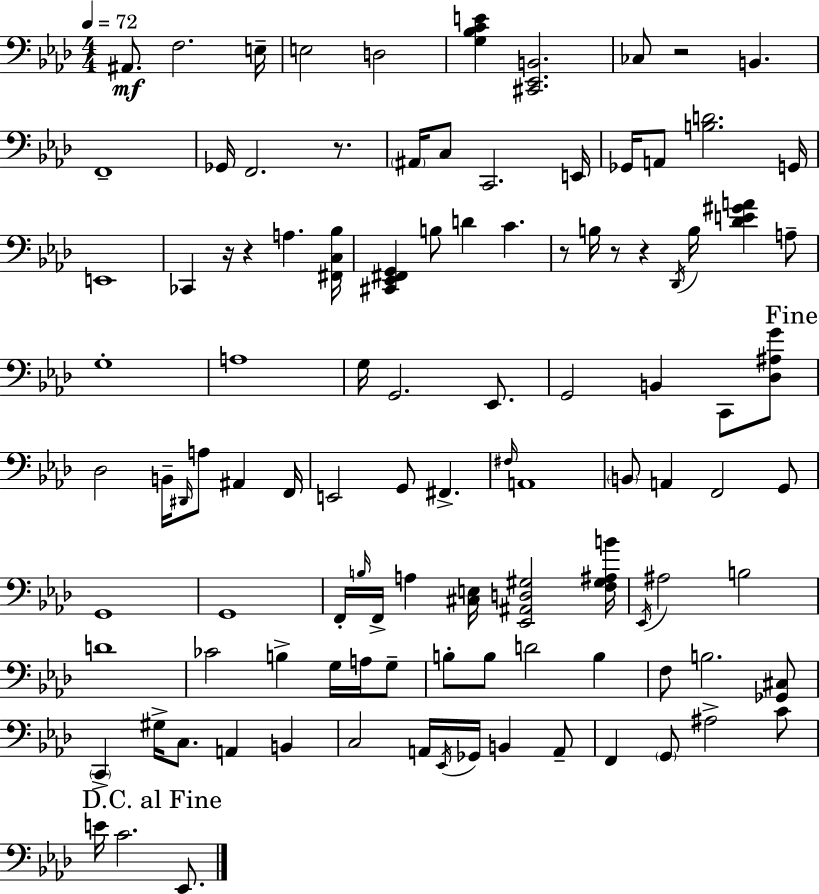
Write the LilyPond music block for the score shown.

{
  \clef bass
  \numericTimeSignature
  \time 4/4
  \key aes \major
  \tempo 4 = 72
  ais,8.\mf f2. e16-- | e2 d2 | <g bes c' e'>4 <cis, ees, b,>2. | ces8 r2 b,4. | \break f,1-- | ges,16 f,2. r8. | \parenthesize ais,16 c8 c,2. e,16 | ges,16 a,8 <b d'>2. g,16 | \break e,1 | ces,4 r16 r4 a4. <fis, c bes>16 | <cis, ees, fis, g,>4 b8 d'4 c'4. | r8 b16 r8 r4 \acciaccatura { des,16 } b16 <des' e' gis' a'>4 a8-- | \break g1-. | a1 | g16 g,2. ees,8. | g,2 b,4 c,8 <des ais g'>8 | \break \once \override Score.RehearsalMark.break-visibility = #begin-of-line-invisible \once \override Score.RehearsalMark.self-alignment-X = #RIGHT \mark "Fine" des2 b,16-- \grace { dis,16 } a8 ais,4 f,16 | e,2 g,8 fis,4.-> | \grace { fis16 } a,1 | \parenthesize b,8 a,4 f,2 g,8 | \break g,1 | g,1 | f,16-. \grace { b16 } f,16-> a4 <cis e>16 <ees, ais, d gis>2 <f gis ais b'>16 | \acciaccatura { ees,16 } ais2 b2 | \break d'1 | ces'2 b4-> g16 a16 g8-- | b8-. b8 d'2 b4 | f8 b2. <ges, cis>8 | \break \parenthesize c,4-> gis16-> c8. a,4 b,4 | c2 a,16 \acciaccatura { ees,16 } ges,16 b,4 a,8-- | f,4 \parenthesize g,8 ais2-> c'8 | e'16 c'2. ees,8. | \break \once \override Score.RehearsalMark.break-visibility = #begin-of-line-invisible \once \override Score.RehearsalMark.self-alignment-X = #RIGHT \mark "D.C. al Fine" \bar "|."
}